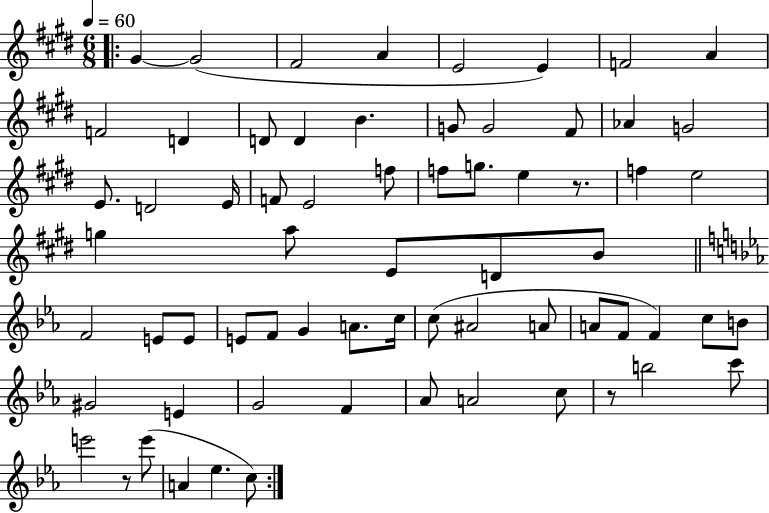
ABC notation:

X:1
T:
M:6/8
L:1/8
Q:1/4=60
K:E
|: G2- (G4 | F4 A2 | E4 E2) | =F4 A2 |
=F4 =D2 | =D =D2 B3 | =G =G4 F | _A2 =G4 |
E3/2 =D4 E/2 | =F E4 =f | =f =g3/2 e2 z3/2 | =f2 e4 |
=g2 a E =D B ||
K:Cm
F4 =E =E | =E F G2 =A3/2 c/2 | (c ^A4 =A | =A F F2) c =B |
^G4 =E2 | G4 F2 | A =A4 c | z =b4 c' |
=e'4 z (=e' | =A2 e3 c) :|